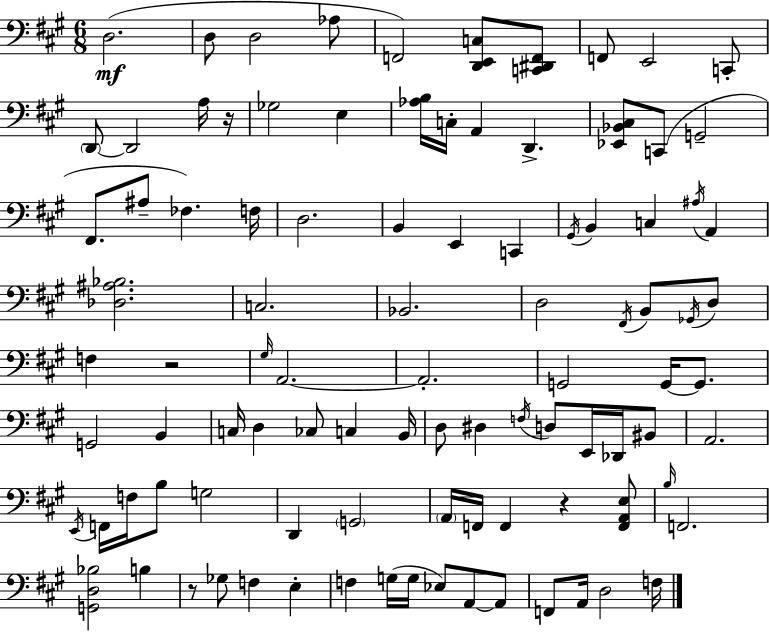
D3/h. D3/e D3/h Ab3/e F2/h [D2,E2,C3]/e [C2,D#2,F2]/e F2/e E2/h C2/e D2/e D2/h A3/s R/s Gb3/h E3/q [Ab3,B3]/s C3/s A2/q D2/q. [Eb2,Bb2,C#3]/e C2/e G2/h F#2/e. A#3/e Fb3/q. F3/s D3/h. B2/q E2/q C2/q {G#2/s} B2/q C3/q {A#3/s} A2/q [Db3,A#3,Bb3]/h. C3/h. Bb2/h. D3/h {F#2/s} B2/e {Gb2/s} D3/e F3/q R/h {G#3/s} A2/h. A2/h. G2/h G2/s G2/e. G2/h B2/q C3/s D3/q Cb3/e C3/q B2/s D3/e D#3/q {F3/s} D3/e E2/s Db2/s B#2/e A2/h. {E2/s} F2/s F3/s B3/e G3/h D2/q G2/h A2/s F2/s F2/q R/q [F2,A2,E3]/e {B3/s} F2/h. [G2,D3,Bb3]/h B3/q R/e Gb3/e F3/q E3/q F3/q G3/s G3/s Eb3/e A2/e A2/e F2/e A2/s D3/h F3/s